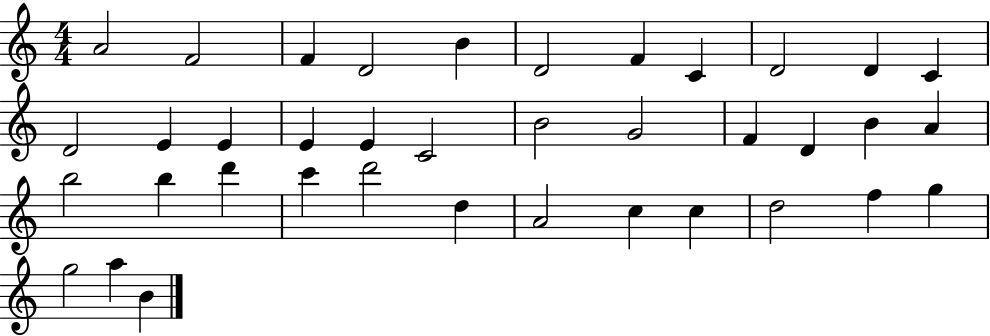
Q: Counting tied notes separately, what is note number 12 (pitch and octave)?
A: D4